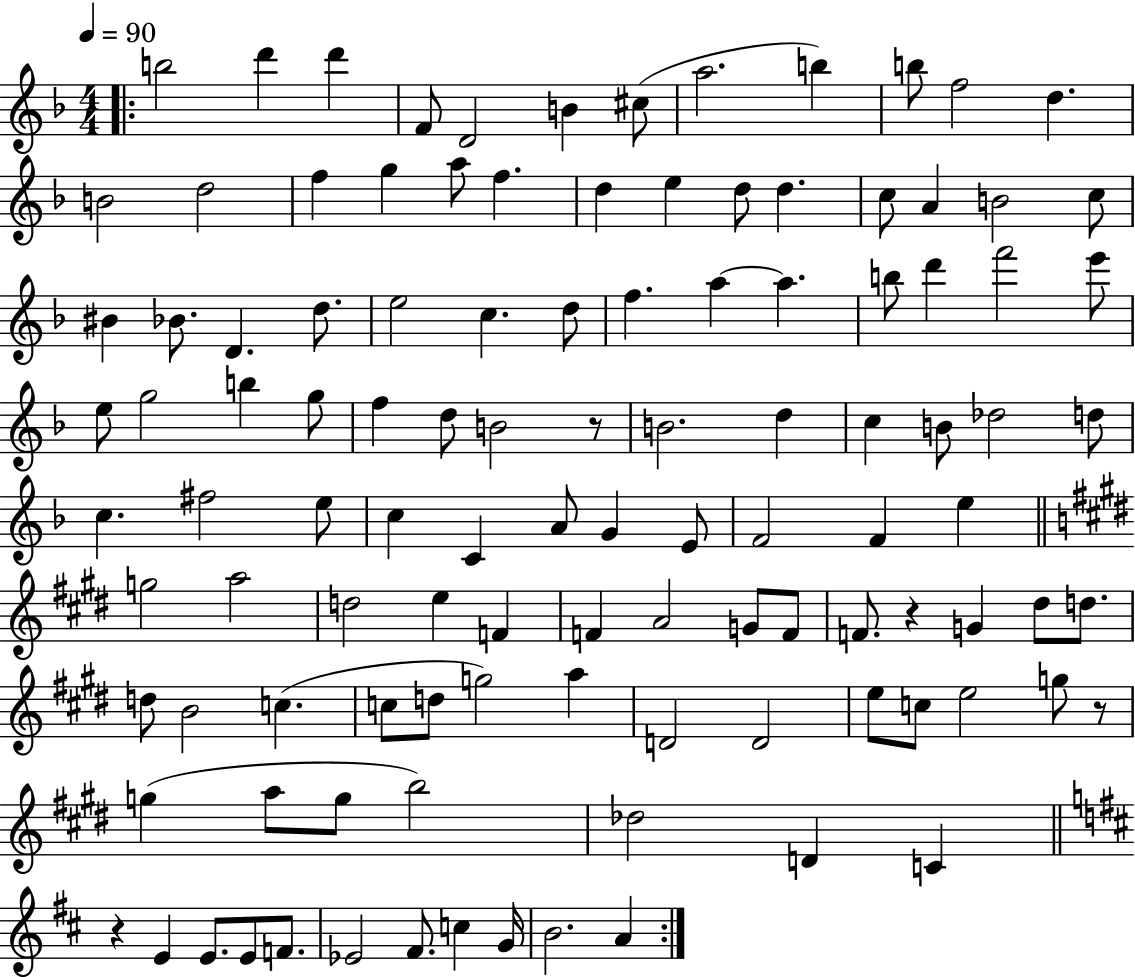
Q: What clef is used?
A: treble